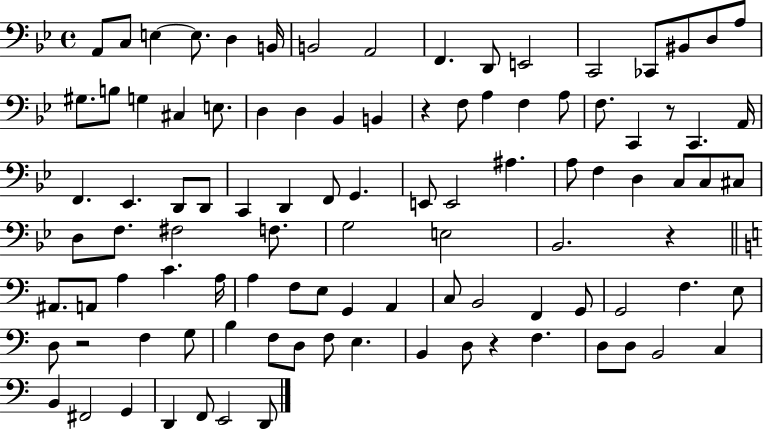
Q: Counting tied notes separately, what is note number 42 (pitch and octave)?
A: E2